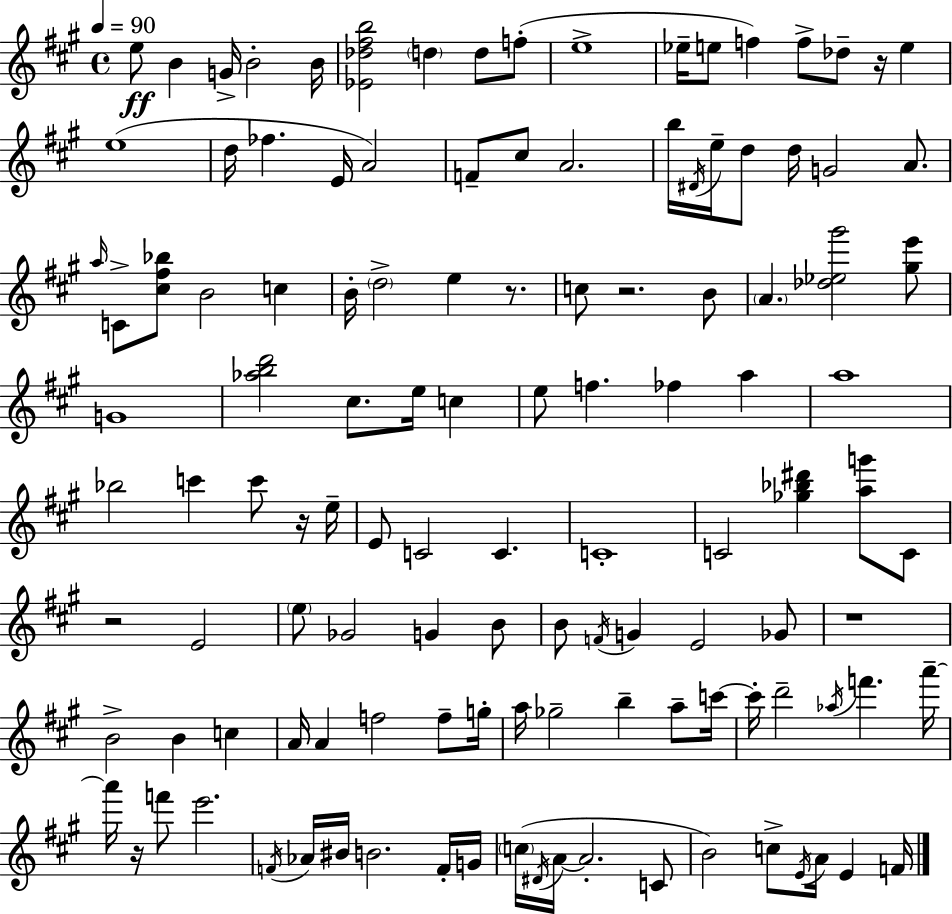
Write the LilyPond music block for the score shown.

{
  \clef treble
  \time 4/4
  \defaultTimeSignature
  \key a \major
  \tempo 4 = 90
  e''8\ff b'4 g'16-> b'2-. b'16 | <ees' des'' fis'' b''>2 \parenthesize d''4 d''8 f''8-.( | e''1-> | ees''16-- e''8 f''4) f''8-> des''8-- r16 e''4 | \break e''1( | d''16 fes''4. e'16 a'2) | f'8-- cis''8 a'2. | b''16 \acciaccatura { dis'16 } e''16-- d''8 d''16 g'2 a'8. | \break \grace { a''16 } c'8-> <cis'' fis'' bes''>8 b'2 c''4 | b'16-. \parenthesize d''2-> e''4 r8. | c''8 r2. b'8 | \parenthesize a'4. <des'' ees'' gis'''>2 <gis'' e'''>8 | \break g'1 | <aes'' b'' d'''>2 cis''8. e''16 c''4 | e''8 f''4. fes''4 a''4 | a''1 | \break bes''2 c'''4 c'''8 r16 e''16-- | e'8 c'2 c'4. | c'1-. | c'2 <ges'' bes'' dis'''>4 <a'' g'''>8 c'8 | \break r2 e'2 | \parenthesize e''8 ges'2 g'4 b'8 | b'8 \acciaccatura { f'16 } g'4 e'2 ges'8 | r1 | \break b'2-> b'4 c''4 | a'16 a'4 f''2 f''8-- g''16-. | a''16 ges''2-- b''4-- a''8-- c'''16~ | c'''16-. d'''2-- \acciaccatura { aes''16 } f'''4. a'''16--~ | \break a'''16 r16 f'''8 e'''2. | \acciaccatura { f'16 } aes'16 bis'16 b'2. f'16-. g'16 | \parenthesize c''16( \acciaccatura { dis'16 } a'16~ a'2.-. c'8 | b'2) c''8-> \acciaccatura { e'16 } a'16 e'4 f'16 | \break \bar "|."
}